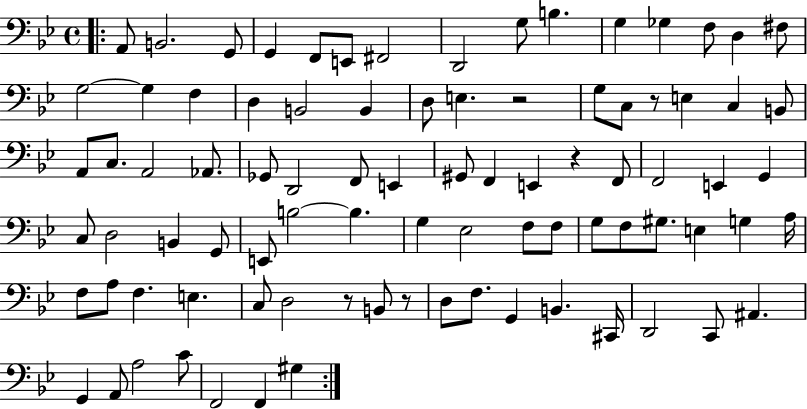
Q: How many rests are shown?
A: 5